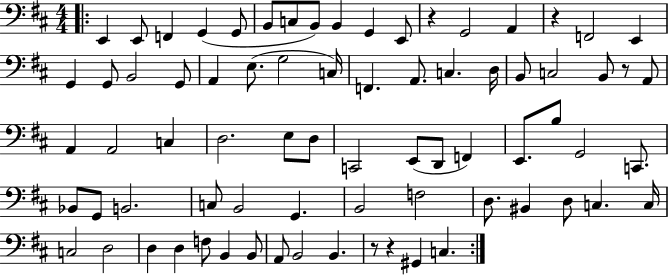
{
  \clef bass
  \numericTimeSignature
  \time 4/4
  \key d \major
  \repeat volta 2 { \bar ".|:" e,4 e,8 f,4 g,4( g,8 | b,8 c8 b,8) b,4 g,4 e,8 | r4 g,2 a,4 | r4 f,2 e,4 | \break g,4 g,8 b,2 g,8 | a,4 e8.( g2 c16) | f,4. a,8. c4. d16 | b,8 c2 b,8 r8 a,8 | \break a,4 a,2 c4 | d2. e8 d8 | c,2 e,8( d,8 f,4) | e,8. b8 g,2 c,8. | \break bes,8 g,8 b,2. | c8 b,2 g,4. | b,2 f2 | d8. bis,4 d8 c4. c16 | \break c2 d2 | d4 d4 f8 b,4 b,8 | a,8 b,2 b,4. | r8 r4 gis,4 c4. | \break }
}